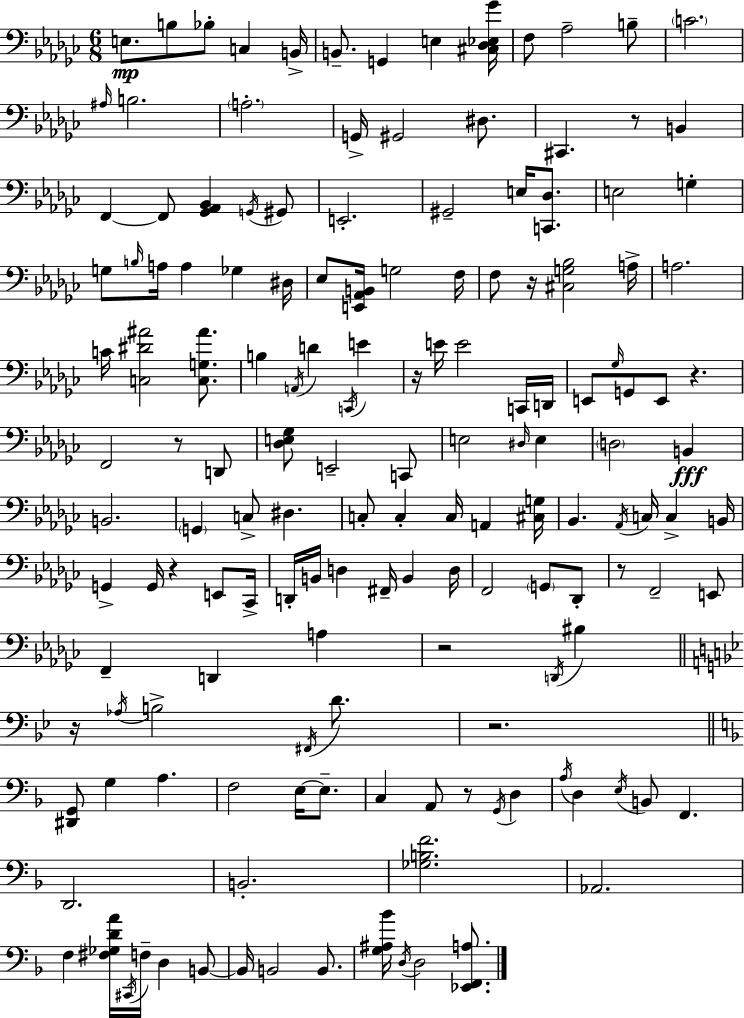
X:1
T:
M:6/8
L:1/8
K:Ebm clef=bass
!mp!=E,3/2 =B, ._B, =C,2 !accent!=B,,/2 | !tenuto!=B,,3/2 =G,,2 =E,2 [^C,D,_E,_G]/2 | F, !tenuto!A,4 !tenuto!=B, | =C6 |
{^A,/2} =B,6 | .=A,6 | !accent!=G,,/2 ^G,,4 ^D,3/2 | ^C,,3 z =B,,2 |
F,,2- F,, [G,,A,,B,,]2 {/=G,,/2} ^G,, | .=E,,6 | !tenuto!^G,,4 =E,/2 [=C,,D,]3/2 | =E,4 .=G,2 |
=G, {=B,/2} =A,/2 =A,2 _G,2 ^D,/2 | E, [=E,,A,,=B,,]/2 =G,4 F,/2 | F, z/2 [^C,=G,B,]4 !accent!=A,/2 | =A,6 |
=C/2 [=C,^D^A]4 [=C,=G,^A]3/2 | =B,2 {/=A,,/2} =D2 {/=C,,/2} =E2 | z/2 =E/2 =E4 =C,,/2 =D,,/2 | =E,, {G,/2} =G,, =E,, z3 |
F,,4 z =D,, | [D,=E,G,] !tenuto!=E,,4 =C,, | =E,4 {^D,/2} =E,2 | =D,4 !fff!=B,,2 |
=B,,6 | =G,,2 !accent!=C, ^D,3 | .=C, .=C,2 =C,/2 =A,,2 [^C,=G,]/2 | B,,3 {/A,,/2} =C,/2 !accent!=C,2 =B,,/2 |
!accent!=G,,2 =G,,/2 z2 =E,, !accent!C,,/2 | .=D,,/2 =B,,/2 =D,2 !tenuto!^F,,/2 =B,,2 =D,/2 | F,,4 =G,, .D,, | z !tenuto!F,,4 =E,, |
!tenuto!F,,2 =D,,2 =A,2 | z4 {/=D,,/2} ^B,2 ||
K:Bb clef=bass
z/2 {/_A,/2} !accent!=B,4 {/^F,,/2} D3/2 | z6 ||
K:Dm clef=bass
[^D,,G,,] G,2 A,3 | F,4 E,/2- !tenuto!E,3/2 | C,2 A,, z {/G,,/2} D,2 | {/A,/2} D,2 {/E,/2} =B,, F,,3 |
D,,6 | .=B,,6 | [_G,=B,F]6 | _A,,6 |
F,2 [^F,_G,DA]/2 {/^C,,/2} !tenuto!=F,/2 D,2 =B,,- | =B,,/2 =B,,4 =B,,3/2 | [G,^A,B]/2 {/D,/2} D,4 [_E,,F,,=A,]3/2 |]